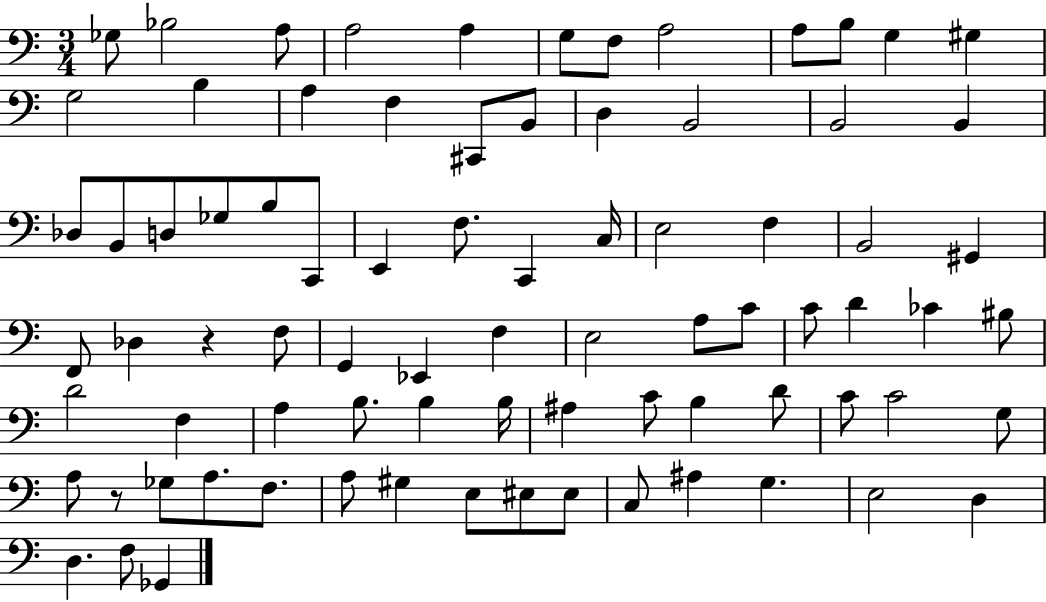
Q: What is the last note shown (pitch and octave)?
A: Gb2